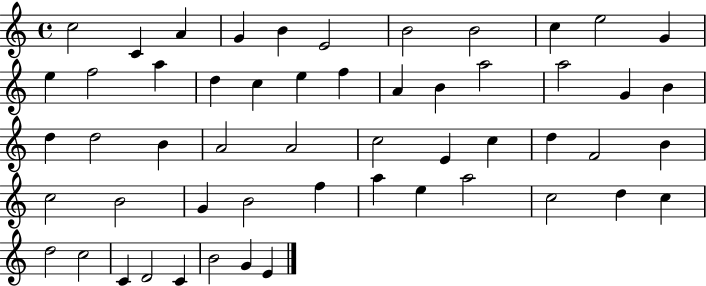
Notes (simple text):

C5/h C4/q A4/q G4/q B4/q E4/h B4/h B4/h C5/q E5/h G4/q E5/q F5/h A5/q D5/q C5/q E5/q F5/q A4/q B4/q A5/h A5/h G4/q B4/q D5/q D5/h B4/q A4/h A4/h C5/h E4/q C5/q D5/q F4/h B4/q C5/h B4/h G4/q B4/h F5/q A5/q E5/q A5/h C5/h D5/q C5/q D5/h C5/h C4/q D4/h C4/q B4/h G4/q E4/q